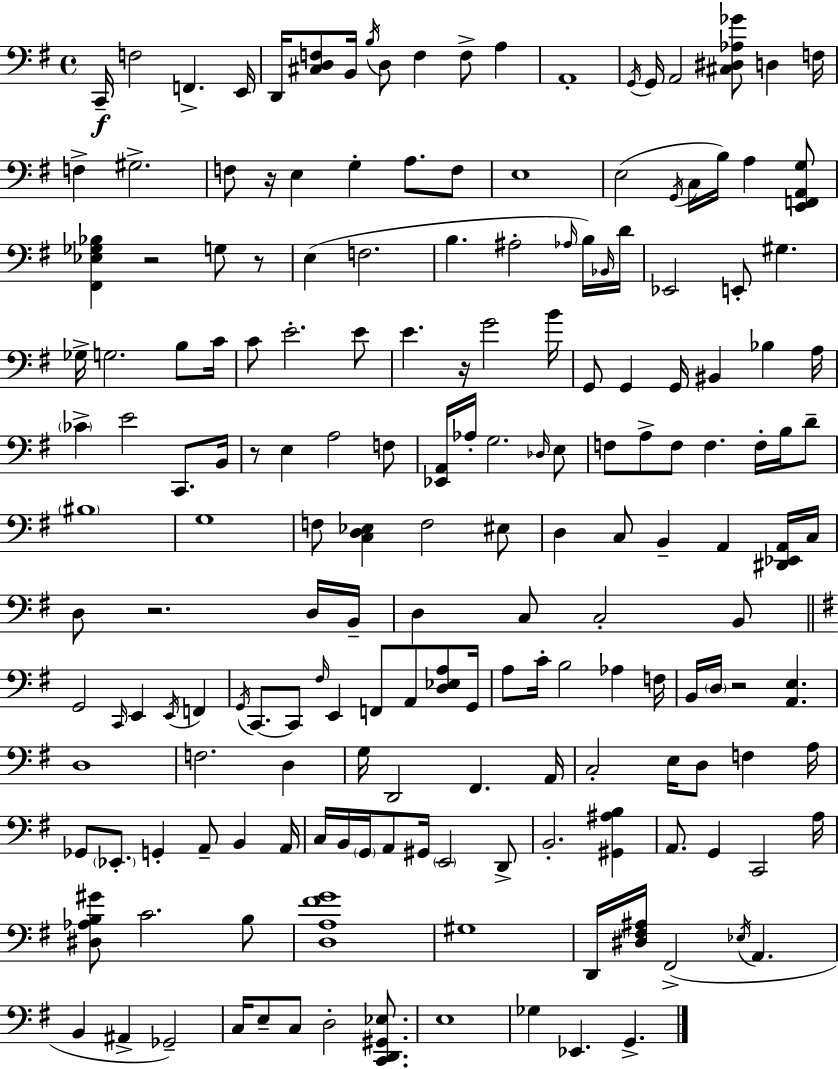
C2/s F3/h F2/q. E2/s D2/s [C#3,D3,F3]/e B2/s {B3/s} D3/e F3/q F3/e A3/q A2/w {G2/s} G2/s A2/h [C#3,D#3,Ab3,Gb4]/e D3/q F3/s F3/q G#3/h. F3/e R/s E3/q G3/q A3/e. F3/e E3/w E3/h {G2/s} C3/s B3/s A3/q [E2,F2,A2,G3]/e [F#2,Eb3,Gb3,Bb3]/q R/h G3/e R/e E3/q F3/h. B3/q. A#3/h {Ab3/s} B3/s {Bb2/s} D4/s Eb2/h E2/e G#3/q. Gb3/s G3/h. B3/e C4/s C4/e E4/h. E4/e E4/q. R/s G4/h B4/s G2/e G2/q G2/s B#2/q Bb3/q A3/s Cb4/q E4/h C2/e. B2/s R/e E3/q A3/h F3/e [Eb2,A2]/s Ab3/s G3/h. {Db3/s} E3/e F3/e A3/e F3/e F3/q. F3/s B3/s D4/e B#3/w G3/w F3/e [C3,D3,Eb3]/q F3/h E#3/e D3/q C3/e B2/q A2/q [D#2,Eb2,A2]/s C3/s D3/e R/h. D3/s B2/s D3/q C3/e C3/h B2/e G2/h {C2/s} E2/q {E2/s} F2/q {G2/s} C2/e. C2/e {F#3/s} E2/q F2/e A2/e [D3,Eb3,A3]/e G2/s A3/e C4/s B3/h Ab3/q F3/s B2/s D3/s R/h [A2,E3]/q. D3/w F3/h. D3/q G3/s D2/h F#2/q. A2/s C3/h E3/s D3/e F3/q A3/s Gb2/e Eb2/e. G2/q A2/e B2/q A2/s C3/s B2/s G2/s A2/e G#2/s E2/h D2/e B2/h. [G#2,A#3,B3]/q A2/e. G2/q C2/h A3/s [D#3,Ab3,B3,G#4]/e C4/h. B3/e [D3,A3,F#4,G4]/w G#3/w D2/s [D#3,F#3,A#3]/s F#2/h {Eb3/s} A2/q. B2/q A#2/q Gb2/h C3/s E3/e C3/e D3/h [C2,D2,G#2,Eb3]/e. E3/w Gb3/q Eb2/q. G2/q.